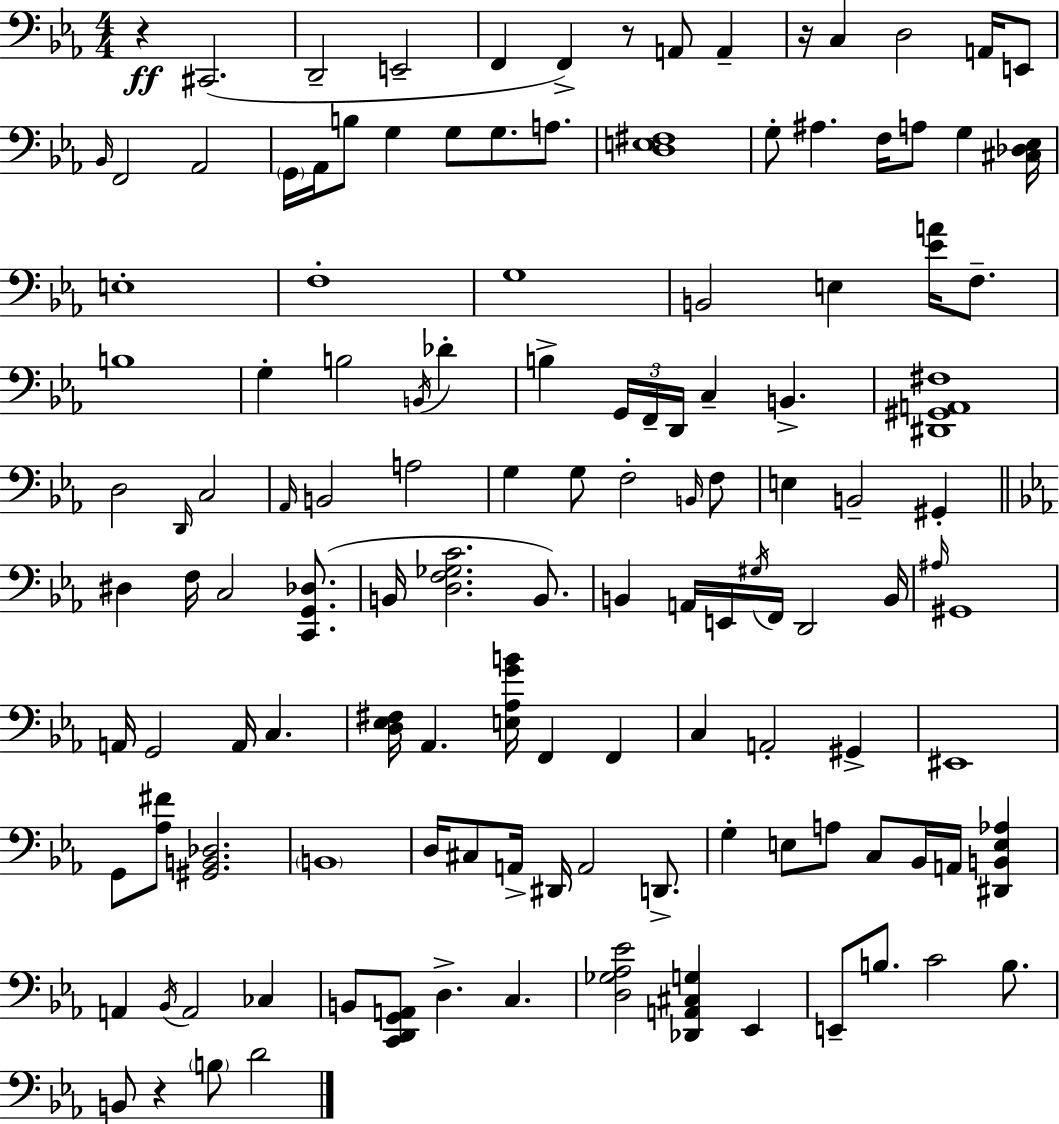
{
  \clef bass
  \numericTimeSignature
  \time 4/4
  \key ees \major
  r4\ff cis,2.( | d,2-- e,2-- | f,4 f,4->) r8 a,8 a,4-- | r16 c4 d2 a,16 e,8 | \break \grace { bes,16 } f,2 aes,2 | \parenthesize g,16 aes,16 b8 g4 g8 g8. a8. | <d e fis>1 | g8-. ais4. f16 a8 g4 <cis des ees>16 | \break e1-. | f1-. | g1 | b,2 e4 <ees' a'>16 f8.-- | \break b1 | g4-. b2 \acciaccatura { b,16 } des'4-. | b4-> \tuplet 3/2 { g,16 f,16-- d,16 } c4-- b,4.-> | <dis, gis, a, fis>1 | \break d2 \grace { d,16 } c2 | \grace { aes,16 } b,2 a2 | g4 g8 f2-. \grace { b,16 } f8 | e4 b,2-- gis,4-. | \break \bar "||" \break \key ees \major dis4 f16 c2 <c, g, des>8.( | b,16 <d f ges c'>2. b,8.) | b,4 a,16 e,16 \acciaccatura { gis16 } f,16 d,2 b,16 | \grace { ais16 } gis,1 | \break a,16 g,2 a,16 c4. | <d ees fis>16 aes,4. <e aes g' b'>16 f,4 f,4 | c4 a,2-. gis,4-> | eis,1 | \break g,8 <aes fis'>8 <gis, b, des>2. | \parenthesize b,1 | d16 cis8 a,16-> dis,16 a,2 d,8.-> | g4-. e8 a8 c8 bes,16 a,16 <dis, b, e aes>4 | \break a,4 \acciaccatura { bes,16 } a,2 ces4 | b,8 <c, d, g, a,>8 d4.-> c4. | <d ges aes ees'>2 <des, a, cis g>4 ees,4 | e,8-- b8. c'2 b8. | \break b,8 r4 \parenthesize b8 d'2 | \bar "|."
}